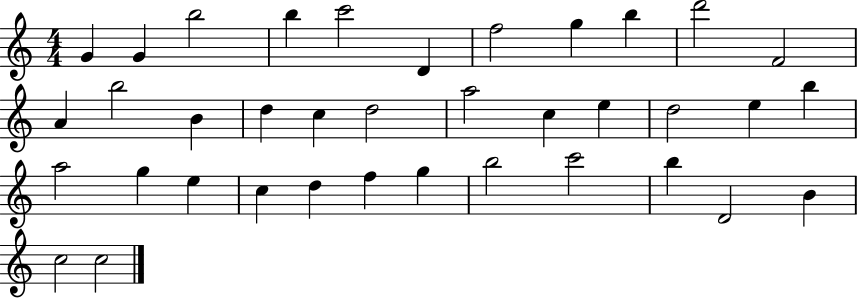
G4/q G4/q B5/h B5/q C6/h D4/q F5/h G5/q B5/q D6/h F4/h A4/q B5/h B4/q D5/q C5/q D5/h A5/h C5/q E5/q D5/h E5/q B5/q A5/h G5/q E5/q C5/q D5/q F5/q G5/q B5/h C6/h B5/q D4/h B4/q C5/h C5/h